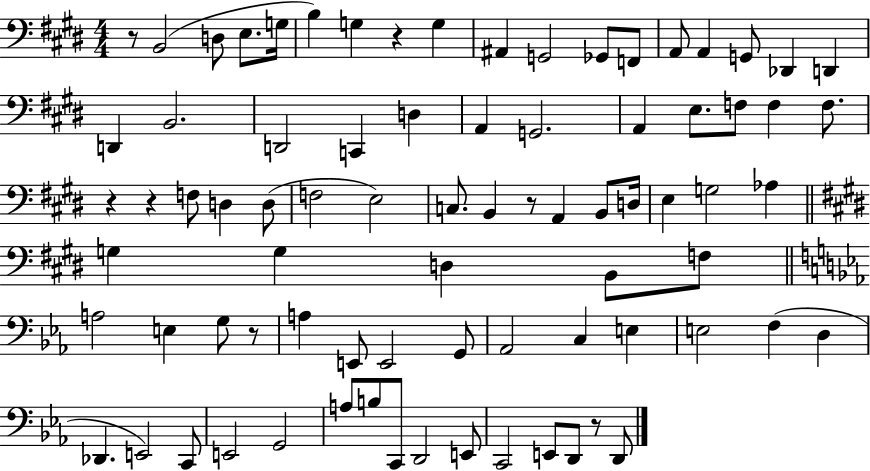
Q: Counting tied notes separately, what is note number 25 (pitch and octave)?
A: E3